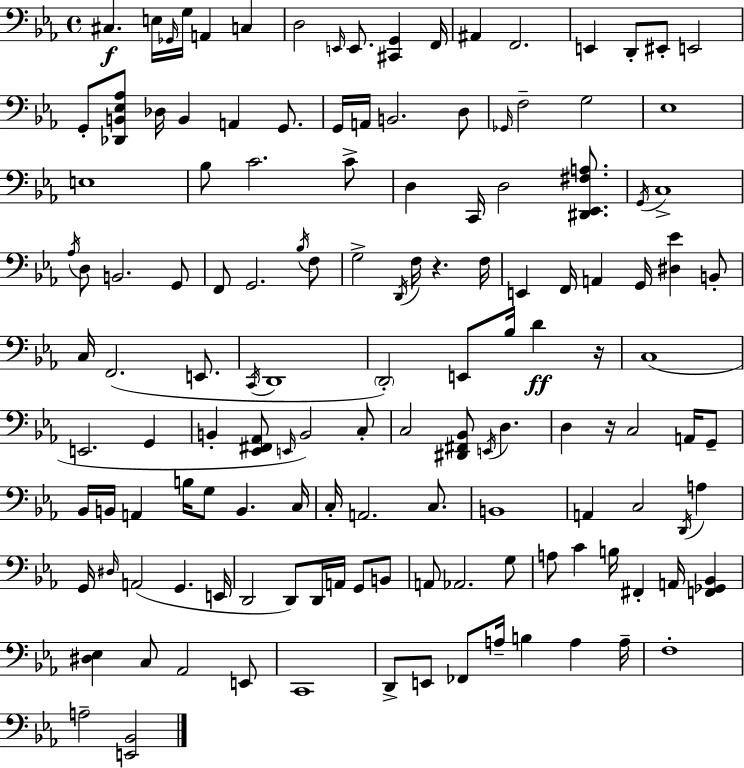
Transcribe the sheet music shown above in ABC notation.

X:1
T:
M:C
L:1/8
K:Eb clef=bass
!f!^C,3 =E,/2 {_G,,/2} =G,/2 =A,,2 =C,2 | D,4 {=E,,/2} =E,,3/2 [^C,,G,,]2 F,,/2 | ^A,,2 F,,6 | =E,,2 .D,, .^E,, =E,,4 |
.G,, [_D,,=B,,E,A,] _D,/2 =B,,2 =A,,2 G,,3/2 | G,,/2 =A,,/2 =B,,6 D, | {_G,,/2} !tenuto!F,4 =G,4 | E,8 |
=E,8 | B, C6 !accent!C | D,2 C,,/2 D,4 [^D,,E,,^F,=A,]3/2 | {/G,,/2} !accent!C,8 |
{/A,/2} D, =B,,6 G,, | F,, G,,6 {/B,/2} F, | !accent!G,4 {/D,,/2} F,/2 z3 F,/2 | =E,,2 F,,/2 =A,,2 G,,/2 [^D,_E]2 .=B,, |
C,/2 (F,,6 =E,,3/2 | {/C,,/2} D,,8 | .D,,4) =E,, B,/2 !ff!D2 z/2 | (C,8 |
=E,,6 G,,2 | .=B,,2 [E,,^F,,A,,] {=E,,/2} =B,,4) .C, | C,4 [^D,,^F,,B,,] {/=E,,/2} =D,3 | D,2 z/2 C,4 =A,,/2 !tenuto!G,, |
B,,/2 =B,,/2 =A,,2 =B,/2 G, =B,,3 C,/2 | .C,/2 =A,,6 C,3/2 | =B,,8 | =A,,2 C,4 {/D,,/2} =A,2 |
G,,/2 {^D,/2} (=A,,4 G,,3 =E,,/2 | D,,4 D,,) D,,/2 =A,,/2 G,, =B,, | =A,, _A,,6 G, | =A, C2 =B,/2 .^F,,2 =A,,/2 [=F,,_G,,_B,,]2 |
[^D,E,]2 C, A,,4 =E,, | C,,8 | !accent!D,, =E,, _F,, !tenuto!=A,/2 =B,2 =A,2 !tenuto!=A,/2 | .F,8 |
!tenuto!=A,4 [=E,,B,,]4 |]